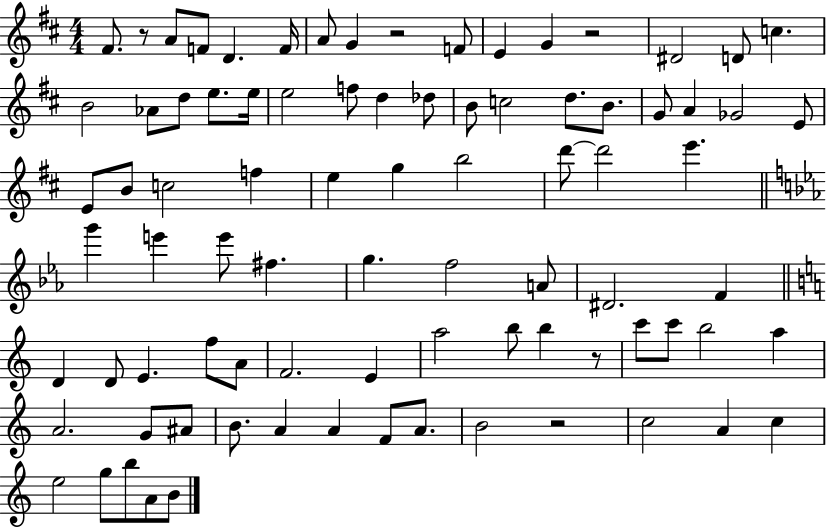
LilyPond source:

{
  \clef treble
  \numericTimeSignature
  \time 4/4
  \key d \major
  fis'8. r8 a'8 f'8 d'4. f'16 | a'8 g'4 r2 f'8 | e'4 g'4 r2 | dis'2 d'8 c''4. | \break b'2 aes'8 d''8 e''8. e''16 | e''2 f''8 d''4 des''8 | b'8 c''2 d''8. b'8. | g'8 a'4 ges'2 e'8 | \break e'8 b'8 c''2 f''4 | e''4 g''4 b''2 | d'''8~ d'''2 e'''4. | \bar "||" \break \key c \minor g'''4 e'''4 e'''8 fis''4. | g''4. f''2 a'8 | dis'2. f'4 | \bar "||" \break \key c \major d'4 d'8 e'4. f''8 a'8 | f'2. e'4 | a''2 b''8 b''4 r8 | c'''8 c'''8 b''2 a''4 | \break a'2. g'8 ais'8 | b'8. a'4 a'4 f'8 a'8. | b'2 r2 | c''2 a'4 c''4 | \break e''2 g''8 b''8 a'8 b'8 | \bar "|."
}